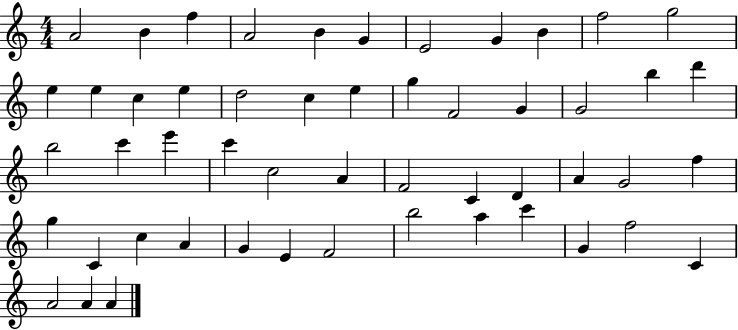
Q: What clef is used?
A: treble